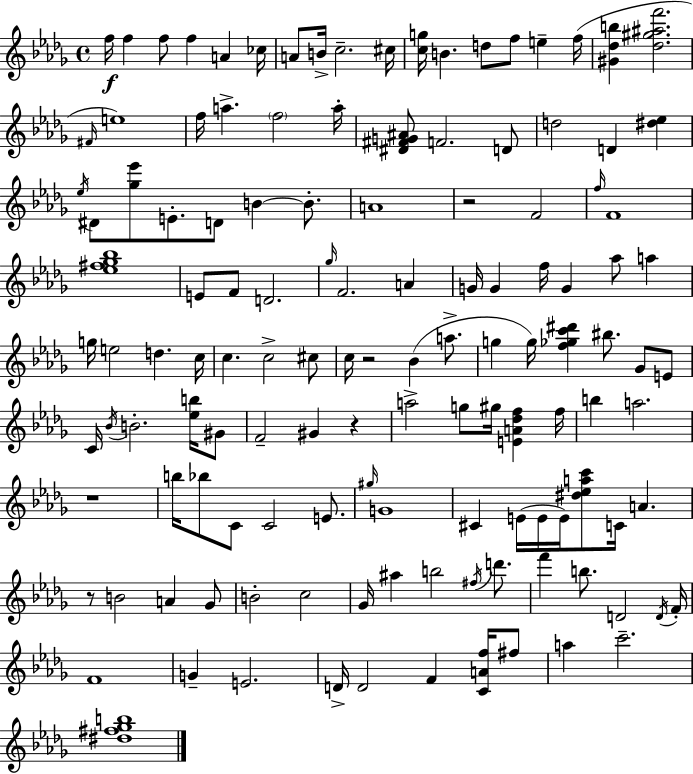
F5/s F5/q F5/e F5/q A4/q Cb5/s A4/e B4/s C5/h. C#5/s [C5,G5]/s B4/q. D5/e F5/e E5/q F5/s [G#4,Db5,B5]/q [Db5,G#5,A#5,F6]/h. {F#4/s} E5/w F5/s A5/q. F5/h A5/s [D#4,F#4,G4,A#4]/e F4/h. D4/e D5/h D4/q [D#5,Eb5]/q {Eb5/s} D#4/e [Gb5,Eb6]/e E4/e. D4/e B4/q B4/e. A4/w R/h F4/h {F5/s} F4/w [Eb5,F#5,Gb5,Bb5]/w E4/e F4/e D4/h. {Gb5/s} F4/h. A4/q G4/s G4/q F5/s G4/q Ab5/e A5/q G5/s E5/h D5/q. C5/s C5/q. C5/h C#5/e C5/s R/h Bb4/q A5/e. G5/q G5/s [F5,Gb5,C6,D#6]/q B#5/e. Gb4/e E4/e C4/s {Bb4/s} B4/h. [Eb5,B5]/s G#4/e F4/h G#4/q R/q A5/h G5/e G#5/s [E4,A4,Db5,F5]/q F5/s B5/q A5/h. R/w B5/s Bb5/e C4/e C4/h E4/e. {G#5/s} G4/w C#4/q E4/s E4/s E4/s [D#5,Eb5,A5,C6]/e C4/s A4/q. R/e B4/h A4/q Gb4/e B4/h C5/h Gb4/s A#5/q B5/h {F#5/s} D6/e. F6/q B5/e. D4/h {D4/s} F4/s F4/w G4/q E4/h. D4/s D4/h F4/q [C4,A4,F5]/s F#5/e A5/q C6/h. [D#5,F#5,Gb5,B5]/w